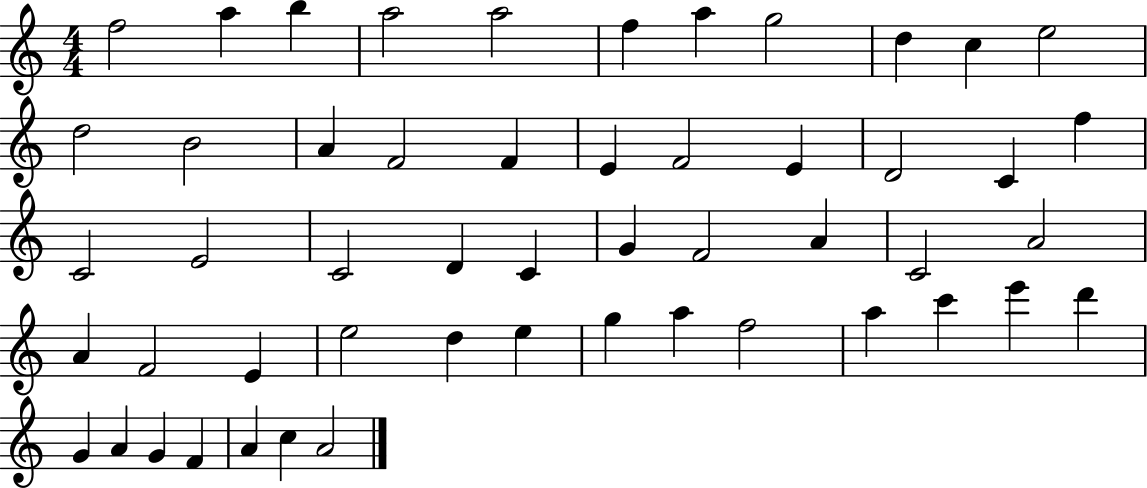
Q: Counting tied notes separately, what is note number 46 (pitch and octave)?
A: G4